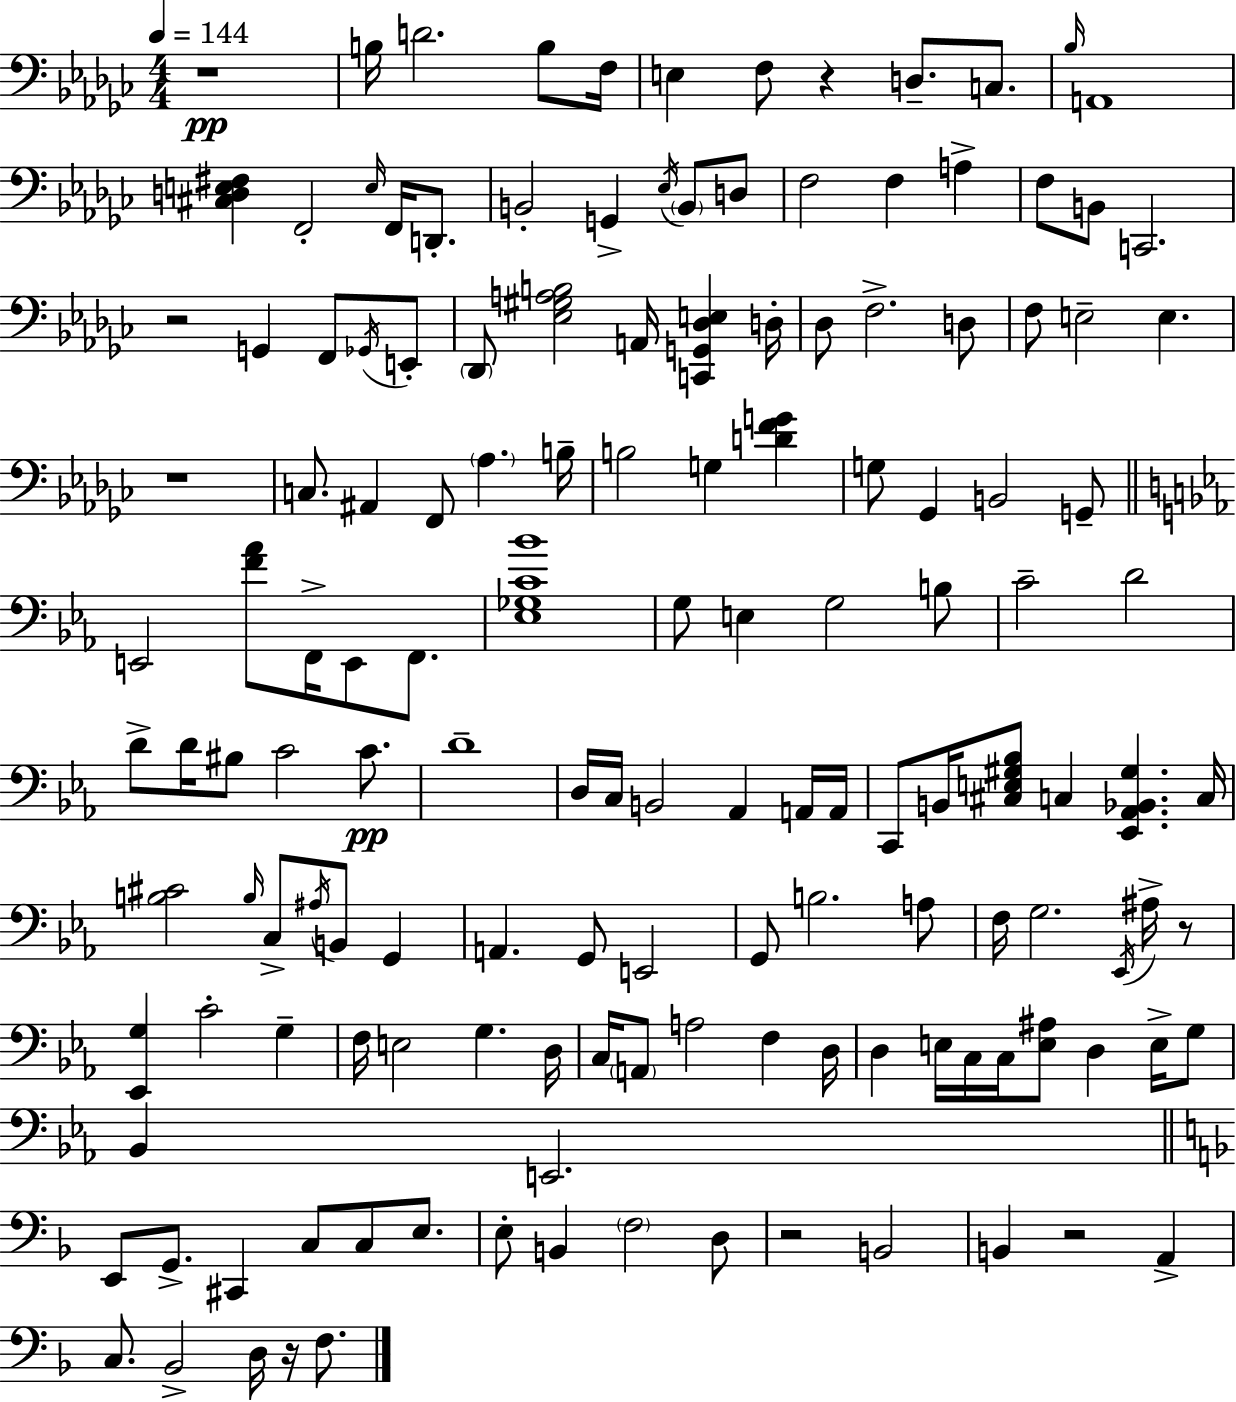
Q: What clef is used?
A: bass